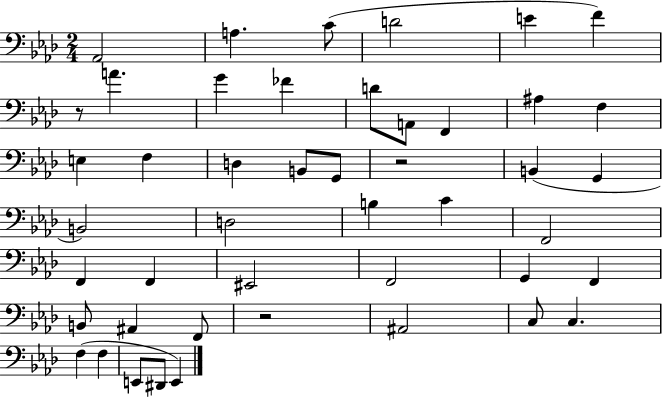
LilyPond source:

{
  \clef bass
  \numericTimeSignature
  \time 2/4
  \key aes \major
  aes,2 | a4. c'8( | d'2 | e'4 f'4) | \break r8 a'4. | g'4 fes'4 | d'8 a,8 f,4 | ais4 f4 | \break e4 f4 | d4 b,8 g,8 | r2 | b,4( g,4 | \break b,2) | d2 | b4 c'4 | f,2 | \break f,4 f,4 | eis,2 | f,2 | g,4 f,4 | \break b,8 ais,4 f,8 | r2 | ais,2 | c8 c4. | \break f4( f4 | e,8 dis,8 e,4) | \bar "|."
}